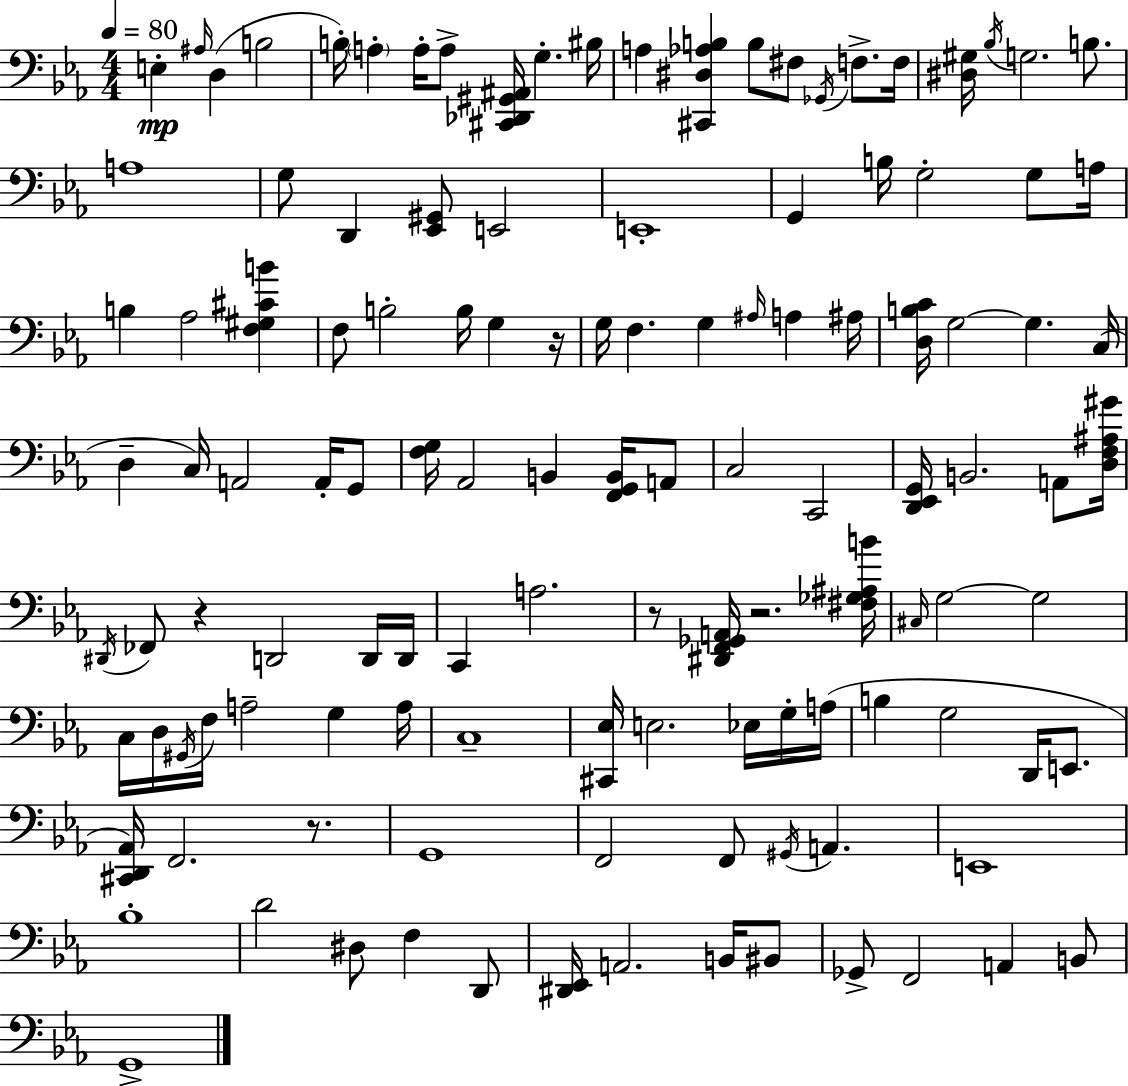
{
  \clef bass
  \numericTimeSignature
  \time 4/4
  \key c \minor
  \tempo 4 = 80
  e4-.\mp \grace { ais16 }( d4 b2 | b16-.) \parenthesize a4-. a16-. a8-> <cis, des, gis, ais,>16 g4.-. bis16 | a4 <cis, dis aes b>4 b8 fis8 \acciaccatura { ges,16 } f8.-> f16 | <dis gis>16 \acciaccatura { bes16 } g2. b8. | \break a1 | g8 d,4 <ees, gis,>8 e,2 | e,1-. | g,4 b16 g2-. g8 a16 | \break b4 aes2 <f gis cis' b'>4 | f8 b2-. b16 g4 r16 | g16 f4. g4 \grace { ais16 } a4 ais16 | <d b c'>16 g2~ g4. c16( | \break d4-- c16) a,2 a,16-. g,8 | <f g>16 aes,2 b,4 <f, g, b,>16 a,8 | c2 c,2 | <d, ees, g,>16 b,2. a,8 <d f ais gis'>16 | \break \acciaccatura { dis,16 } fes,8 r4 d,2 d,16 d,16 | c,4 a2. | r8 <dis, f, ges, a,>16 r2. <fis ges ais b'>16 | \grace { cis16 } g2~ g2 | \break c16 d16 \acciaccatura { gis,16 } f16 a2-- g4 a16 | c1-- | <cis, ees>16 e2. ees16 g16-. a16( | b4 g2 d,16 e,8. | \break <cis, d, aes,>16) f,2. r8. | g,1 | f,2 f,8 \acciaccatura { gis,16 } a,4. | e,1 | \break bes1-. | d'2 dis8 f4 d,8 | <dis, ees,>16 a,2. b,16 bis,8 | ges,8-> f,2 a,4 b,8 | \break g,1-> | \bar "|."
}